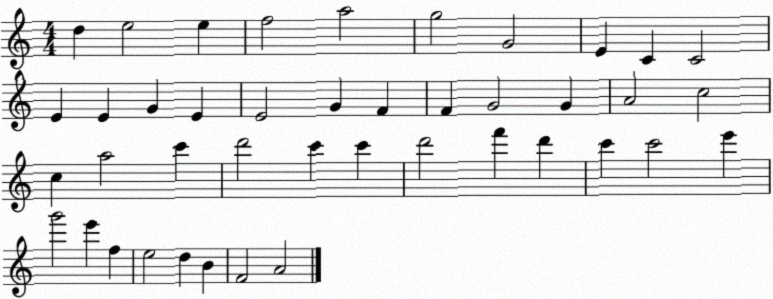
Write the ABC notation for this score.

X:1
T:
M:4/4
L:1/8
K:C
d2 e4 e2 | f4 a4 | g4 G4 | E2 C2 C4 |
E2 E2 G2 E2 | E4 G2 F2 | F2 G4 G2 | A4 c4 |
c2 a4 c'2 | d'4 c'2 c'2 | d'4 f'2 d'2 | c'2 c'4 e'2 |
g'4 e'2 f2 | e4 d2 B2 | F4 A4 |]